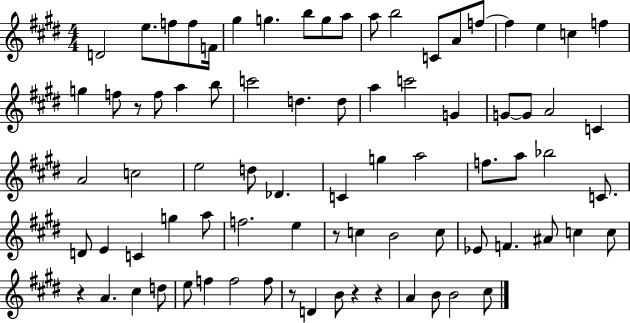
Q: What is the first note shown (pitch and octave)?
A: D4